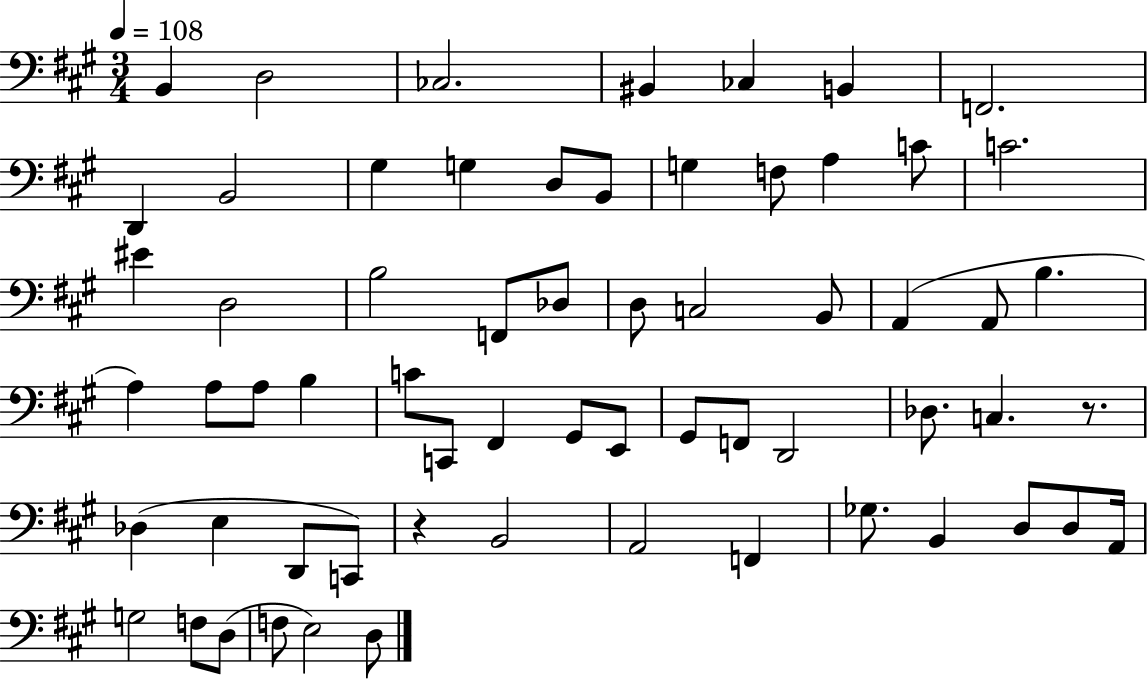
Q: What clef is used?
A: bass